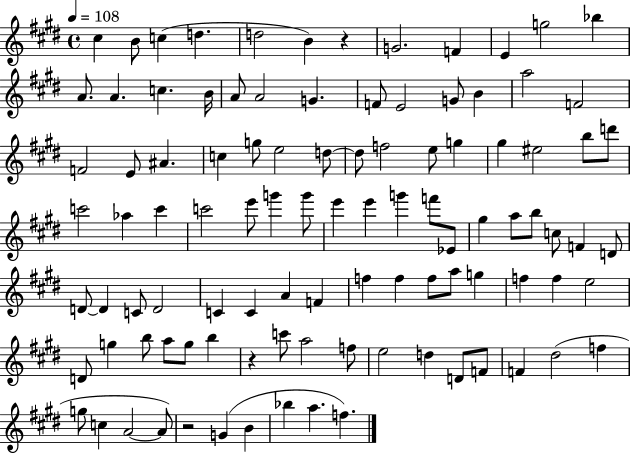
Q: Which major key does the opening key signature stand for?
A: E major